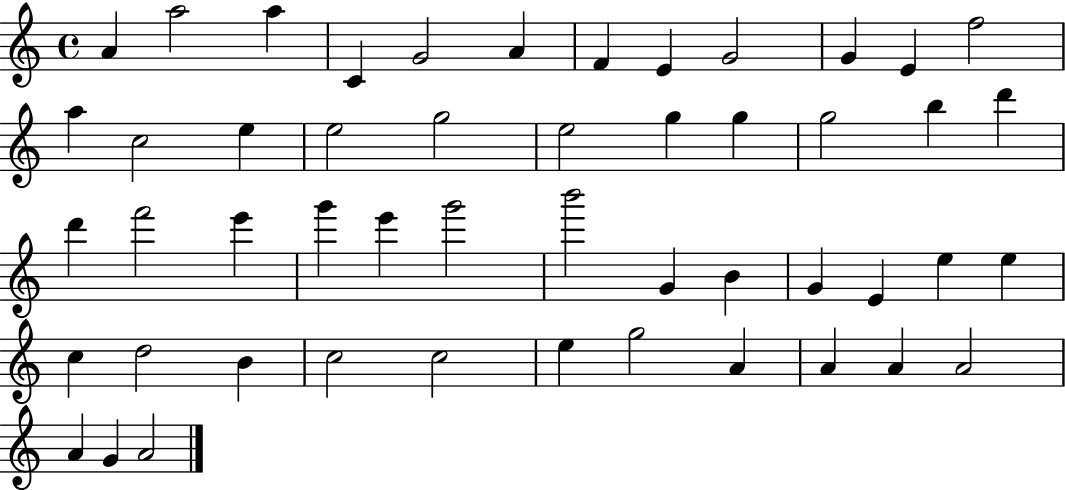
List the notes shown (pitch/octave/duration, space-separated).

A4/q A5/h A5/q C4/q G4/h A4/q F4/q E4/q G4/h G4/q E4/q F5/h A5/q C5/h E5/q E5/h G5/h E5/h G5/q G5/q G5/h B5/q D6/q D6/q F6/h E6/q G6/q E6/q G6/h B6/h G4/q B4/q G4/q E4/q E5/q E5/q C5/q D5/h B4/q C5/h C5/h E5/q G5/h A4/q A4/q A4/q A4/h A4/q G4/q A4/h